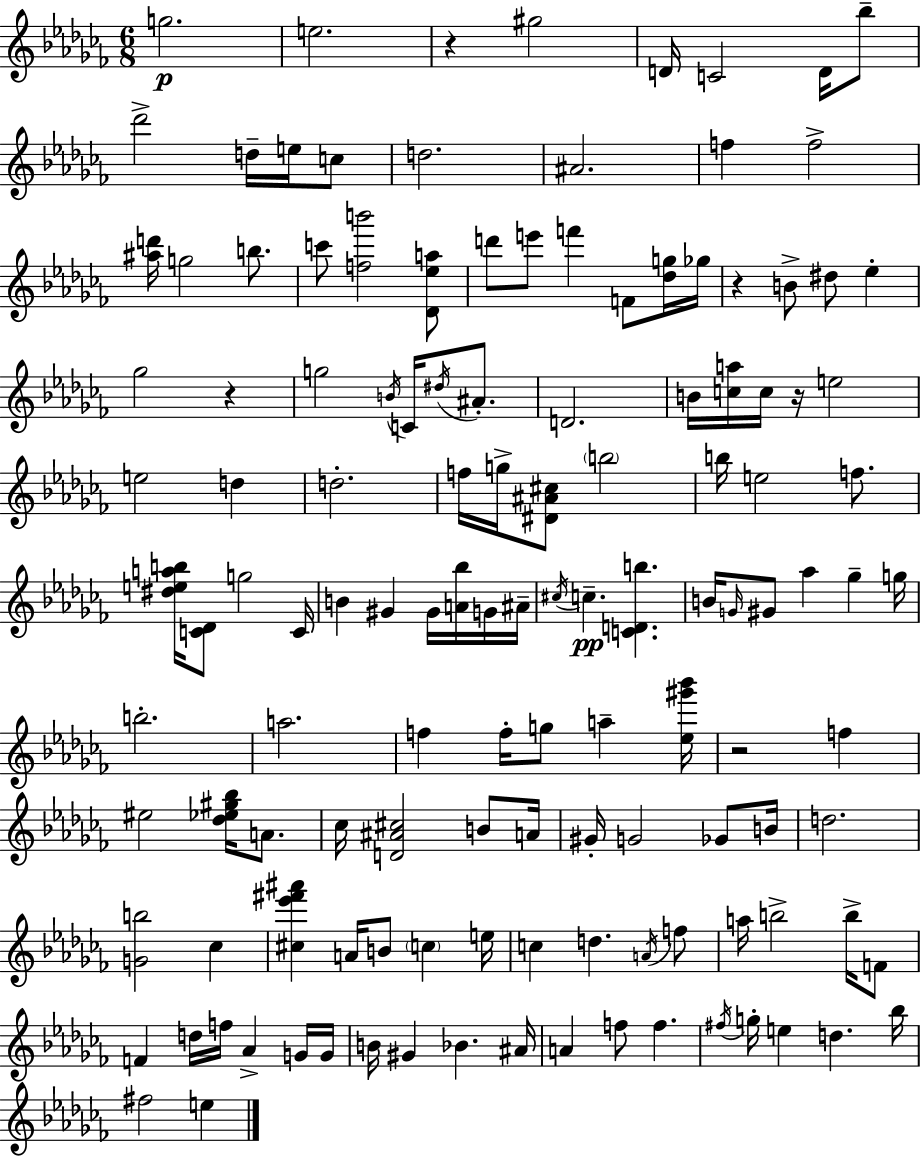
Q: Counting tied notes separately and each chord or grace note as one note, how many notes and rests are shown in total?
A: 130